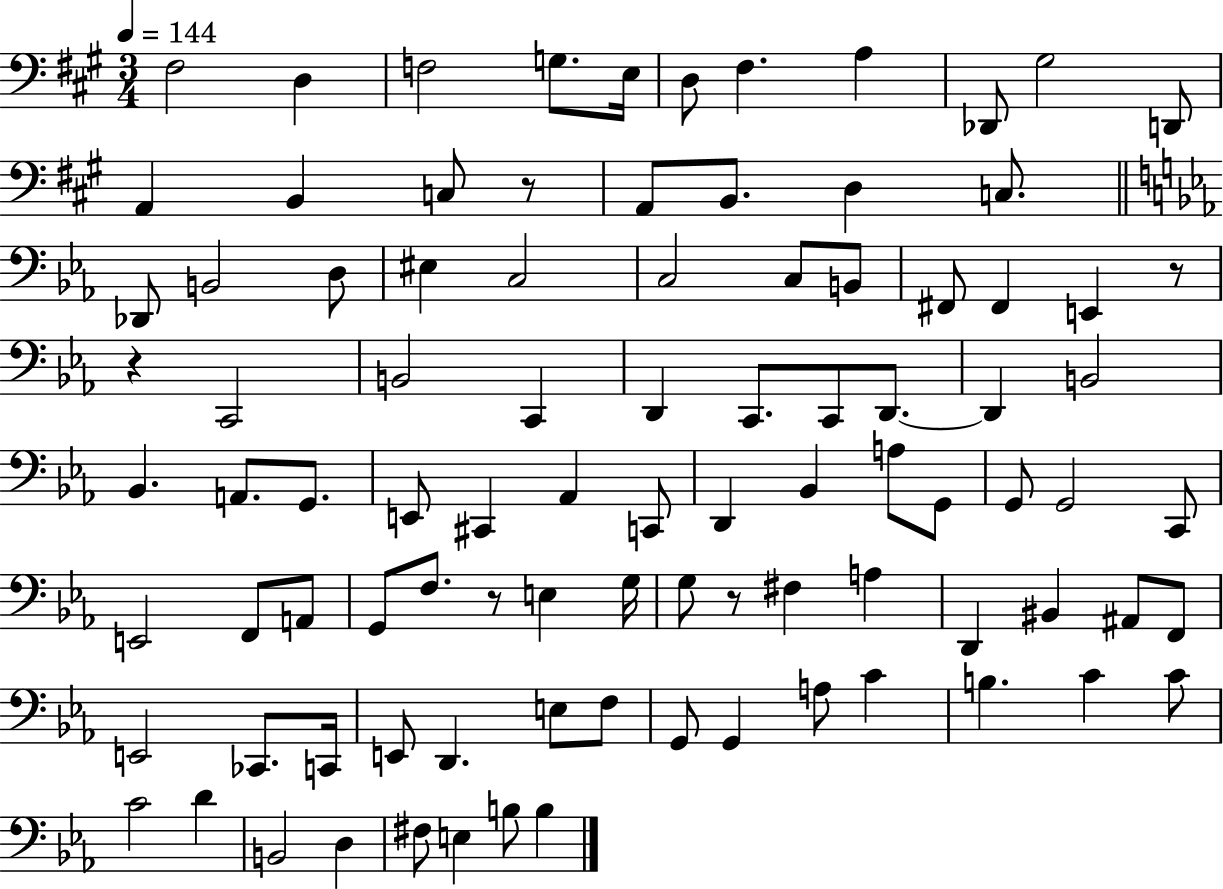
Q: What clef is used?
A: bass